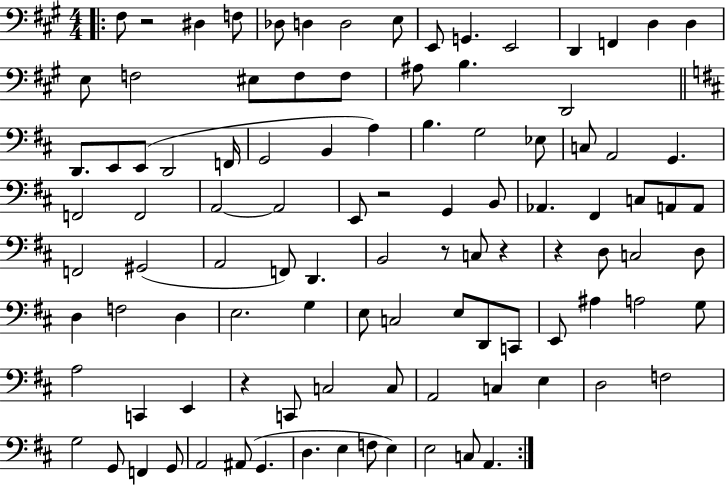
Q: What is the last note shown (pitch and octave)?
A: A2